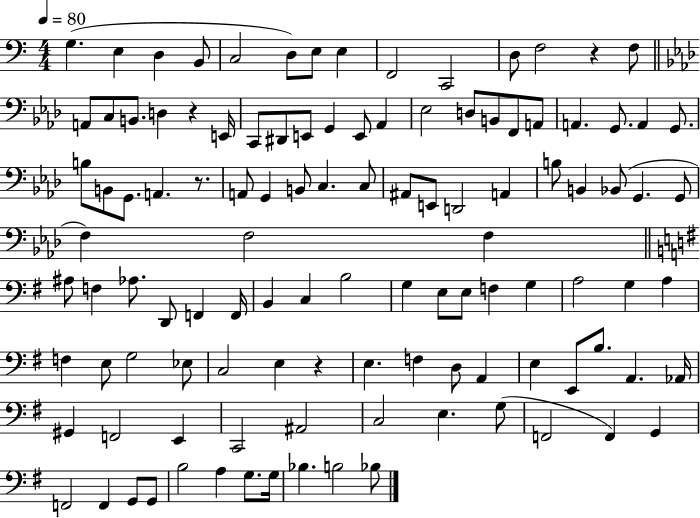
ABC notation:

X:1
T:
M:4/4
L:1/8
Q:1/4=80
K:C clef=bass
(G,3 E,2 D,2 B,, | C,4 D,) E, E,2 | F,,4 C,,4 | D, F,4 z2 F, ||
K:Fm clef=bass
=A,, C, =B,,3/2 =D,2 z2 =E,,/2 | C,, ^D,, =E,, G,,2 =E,, A,,2 | E,4 =D, =B,, F,, =A,, | =A,,3 G,,3/2 =A,,2 G,,3/2 |
=B, =B,, G,,3/2 =A,,3 z3/2 | =A,, G,,2 =B,, C,3 C, | ^A,, =E,, =D,,4 =A,,2 | =B, =B,,2 (_B,, G,,3 G,, |
F,2) F,4 F,2 ||
K:G clef=bass
^A, =F,2 _A,3/2 D,, =F,,2 =F,,/2 | B,,2 C,2 B,4 | G,2 E, E, =F,2 G,2 | A,4 G,2 A,2 |
=F,2 E, G,4 _E, | C,4 E,2 z2 | E,3 =F,2 D, A,,2 | E,2 E,, B,3/2 A,,3 _A,,/2 |
^G,,2 =F,,4 E,,2 | C,,4 ^A,,4 | C,4 E,3 (G, | =F,,4 =F,,2) G,,2 |
=F,,4 =F,,2 G,, G,, | B,4 A,2 G,3/2 G,/2 | _B,3 =B,4 _B, |]